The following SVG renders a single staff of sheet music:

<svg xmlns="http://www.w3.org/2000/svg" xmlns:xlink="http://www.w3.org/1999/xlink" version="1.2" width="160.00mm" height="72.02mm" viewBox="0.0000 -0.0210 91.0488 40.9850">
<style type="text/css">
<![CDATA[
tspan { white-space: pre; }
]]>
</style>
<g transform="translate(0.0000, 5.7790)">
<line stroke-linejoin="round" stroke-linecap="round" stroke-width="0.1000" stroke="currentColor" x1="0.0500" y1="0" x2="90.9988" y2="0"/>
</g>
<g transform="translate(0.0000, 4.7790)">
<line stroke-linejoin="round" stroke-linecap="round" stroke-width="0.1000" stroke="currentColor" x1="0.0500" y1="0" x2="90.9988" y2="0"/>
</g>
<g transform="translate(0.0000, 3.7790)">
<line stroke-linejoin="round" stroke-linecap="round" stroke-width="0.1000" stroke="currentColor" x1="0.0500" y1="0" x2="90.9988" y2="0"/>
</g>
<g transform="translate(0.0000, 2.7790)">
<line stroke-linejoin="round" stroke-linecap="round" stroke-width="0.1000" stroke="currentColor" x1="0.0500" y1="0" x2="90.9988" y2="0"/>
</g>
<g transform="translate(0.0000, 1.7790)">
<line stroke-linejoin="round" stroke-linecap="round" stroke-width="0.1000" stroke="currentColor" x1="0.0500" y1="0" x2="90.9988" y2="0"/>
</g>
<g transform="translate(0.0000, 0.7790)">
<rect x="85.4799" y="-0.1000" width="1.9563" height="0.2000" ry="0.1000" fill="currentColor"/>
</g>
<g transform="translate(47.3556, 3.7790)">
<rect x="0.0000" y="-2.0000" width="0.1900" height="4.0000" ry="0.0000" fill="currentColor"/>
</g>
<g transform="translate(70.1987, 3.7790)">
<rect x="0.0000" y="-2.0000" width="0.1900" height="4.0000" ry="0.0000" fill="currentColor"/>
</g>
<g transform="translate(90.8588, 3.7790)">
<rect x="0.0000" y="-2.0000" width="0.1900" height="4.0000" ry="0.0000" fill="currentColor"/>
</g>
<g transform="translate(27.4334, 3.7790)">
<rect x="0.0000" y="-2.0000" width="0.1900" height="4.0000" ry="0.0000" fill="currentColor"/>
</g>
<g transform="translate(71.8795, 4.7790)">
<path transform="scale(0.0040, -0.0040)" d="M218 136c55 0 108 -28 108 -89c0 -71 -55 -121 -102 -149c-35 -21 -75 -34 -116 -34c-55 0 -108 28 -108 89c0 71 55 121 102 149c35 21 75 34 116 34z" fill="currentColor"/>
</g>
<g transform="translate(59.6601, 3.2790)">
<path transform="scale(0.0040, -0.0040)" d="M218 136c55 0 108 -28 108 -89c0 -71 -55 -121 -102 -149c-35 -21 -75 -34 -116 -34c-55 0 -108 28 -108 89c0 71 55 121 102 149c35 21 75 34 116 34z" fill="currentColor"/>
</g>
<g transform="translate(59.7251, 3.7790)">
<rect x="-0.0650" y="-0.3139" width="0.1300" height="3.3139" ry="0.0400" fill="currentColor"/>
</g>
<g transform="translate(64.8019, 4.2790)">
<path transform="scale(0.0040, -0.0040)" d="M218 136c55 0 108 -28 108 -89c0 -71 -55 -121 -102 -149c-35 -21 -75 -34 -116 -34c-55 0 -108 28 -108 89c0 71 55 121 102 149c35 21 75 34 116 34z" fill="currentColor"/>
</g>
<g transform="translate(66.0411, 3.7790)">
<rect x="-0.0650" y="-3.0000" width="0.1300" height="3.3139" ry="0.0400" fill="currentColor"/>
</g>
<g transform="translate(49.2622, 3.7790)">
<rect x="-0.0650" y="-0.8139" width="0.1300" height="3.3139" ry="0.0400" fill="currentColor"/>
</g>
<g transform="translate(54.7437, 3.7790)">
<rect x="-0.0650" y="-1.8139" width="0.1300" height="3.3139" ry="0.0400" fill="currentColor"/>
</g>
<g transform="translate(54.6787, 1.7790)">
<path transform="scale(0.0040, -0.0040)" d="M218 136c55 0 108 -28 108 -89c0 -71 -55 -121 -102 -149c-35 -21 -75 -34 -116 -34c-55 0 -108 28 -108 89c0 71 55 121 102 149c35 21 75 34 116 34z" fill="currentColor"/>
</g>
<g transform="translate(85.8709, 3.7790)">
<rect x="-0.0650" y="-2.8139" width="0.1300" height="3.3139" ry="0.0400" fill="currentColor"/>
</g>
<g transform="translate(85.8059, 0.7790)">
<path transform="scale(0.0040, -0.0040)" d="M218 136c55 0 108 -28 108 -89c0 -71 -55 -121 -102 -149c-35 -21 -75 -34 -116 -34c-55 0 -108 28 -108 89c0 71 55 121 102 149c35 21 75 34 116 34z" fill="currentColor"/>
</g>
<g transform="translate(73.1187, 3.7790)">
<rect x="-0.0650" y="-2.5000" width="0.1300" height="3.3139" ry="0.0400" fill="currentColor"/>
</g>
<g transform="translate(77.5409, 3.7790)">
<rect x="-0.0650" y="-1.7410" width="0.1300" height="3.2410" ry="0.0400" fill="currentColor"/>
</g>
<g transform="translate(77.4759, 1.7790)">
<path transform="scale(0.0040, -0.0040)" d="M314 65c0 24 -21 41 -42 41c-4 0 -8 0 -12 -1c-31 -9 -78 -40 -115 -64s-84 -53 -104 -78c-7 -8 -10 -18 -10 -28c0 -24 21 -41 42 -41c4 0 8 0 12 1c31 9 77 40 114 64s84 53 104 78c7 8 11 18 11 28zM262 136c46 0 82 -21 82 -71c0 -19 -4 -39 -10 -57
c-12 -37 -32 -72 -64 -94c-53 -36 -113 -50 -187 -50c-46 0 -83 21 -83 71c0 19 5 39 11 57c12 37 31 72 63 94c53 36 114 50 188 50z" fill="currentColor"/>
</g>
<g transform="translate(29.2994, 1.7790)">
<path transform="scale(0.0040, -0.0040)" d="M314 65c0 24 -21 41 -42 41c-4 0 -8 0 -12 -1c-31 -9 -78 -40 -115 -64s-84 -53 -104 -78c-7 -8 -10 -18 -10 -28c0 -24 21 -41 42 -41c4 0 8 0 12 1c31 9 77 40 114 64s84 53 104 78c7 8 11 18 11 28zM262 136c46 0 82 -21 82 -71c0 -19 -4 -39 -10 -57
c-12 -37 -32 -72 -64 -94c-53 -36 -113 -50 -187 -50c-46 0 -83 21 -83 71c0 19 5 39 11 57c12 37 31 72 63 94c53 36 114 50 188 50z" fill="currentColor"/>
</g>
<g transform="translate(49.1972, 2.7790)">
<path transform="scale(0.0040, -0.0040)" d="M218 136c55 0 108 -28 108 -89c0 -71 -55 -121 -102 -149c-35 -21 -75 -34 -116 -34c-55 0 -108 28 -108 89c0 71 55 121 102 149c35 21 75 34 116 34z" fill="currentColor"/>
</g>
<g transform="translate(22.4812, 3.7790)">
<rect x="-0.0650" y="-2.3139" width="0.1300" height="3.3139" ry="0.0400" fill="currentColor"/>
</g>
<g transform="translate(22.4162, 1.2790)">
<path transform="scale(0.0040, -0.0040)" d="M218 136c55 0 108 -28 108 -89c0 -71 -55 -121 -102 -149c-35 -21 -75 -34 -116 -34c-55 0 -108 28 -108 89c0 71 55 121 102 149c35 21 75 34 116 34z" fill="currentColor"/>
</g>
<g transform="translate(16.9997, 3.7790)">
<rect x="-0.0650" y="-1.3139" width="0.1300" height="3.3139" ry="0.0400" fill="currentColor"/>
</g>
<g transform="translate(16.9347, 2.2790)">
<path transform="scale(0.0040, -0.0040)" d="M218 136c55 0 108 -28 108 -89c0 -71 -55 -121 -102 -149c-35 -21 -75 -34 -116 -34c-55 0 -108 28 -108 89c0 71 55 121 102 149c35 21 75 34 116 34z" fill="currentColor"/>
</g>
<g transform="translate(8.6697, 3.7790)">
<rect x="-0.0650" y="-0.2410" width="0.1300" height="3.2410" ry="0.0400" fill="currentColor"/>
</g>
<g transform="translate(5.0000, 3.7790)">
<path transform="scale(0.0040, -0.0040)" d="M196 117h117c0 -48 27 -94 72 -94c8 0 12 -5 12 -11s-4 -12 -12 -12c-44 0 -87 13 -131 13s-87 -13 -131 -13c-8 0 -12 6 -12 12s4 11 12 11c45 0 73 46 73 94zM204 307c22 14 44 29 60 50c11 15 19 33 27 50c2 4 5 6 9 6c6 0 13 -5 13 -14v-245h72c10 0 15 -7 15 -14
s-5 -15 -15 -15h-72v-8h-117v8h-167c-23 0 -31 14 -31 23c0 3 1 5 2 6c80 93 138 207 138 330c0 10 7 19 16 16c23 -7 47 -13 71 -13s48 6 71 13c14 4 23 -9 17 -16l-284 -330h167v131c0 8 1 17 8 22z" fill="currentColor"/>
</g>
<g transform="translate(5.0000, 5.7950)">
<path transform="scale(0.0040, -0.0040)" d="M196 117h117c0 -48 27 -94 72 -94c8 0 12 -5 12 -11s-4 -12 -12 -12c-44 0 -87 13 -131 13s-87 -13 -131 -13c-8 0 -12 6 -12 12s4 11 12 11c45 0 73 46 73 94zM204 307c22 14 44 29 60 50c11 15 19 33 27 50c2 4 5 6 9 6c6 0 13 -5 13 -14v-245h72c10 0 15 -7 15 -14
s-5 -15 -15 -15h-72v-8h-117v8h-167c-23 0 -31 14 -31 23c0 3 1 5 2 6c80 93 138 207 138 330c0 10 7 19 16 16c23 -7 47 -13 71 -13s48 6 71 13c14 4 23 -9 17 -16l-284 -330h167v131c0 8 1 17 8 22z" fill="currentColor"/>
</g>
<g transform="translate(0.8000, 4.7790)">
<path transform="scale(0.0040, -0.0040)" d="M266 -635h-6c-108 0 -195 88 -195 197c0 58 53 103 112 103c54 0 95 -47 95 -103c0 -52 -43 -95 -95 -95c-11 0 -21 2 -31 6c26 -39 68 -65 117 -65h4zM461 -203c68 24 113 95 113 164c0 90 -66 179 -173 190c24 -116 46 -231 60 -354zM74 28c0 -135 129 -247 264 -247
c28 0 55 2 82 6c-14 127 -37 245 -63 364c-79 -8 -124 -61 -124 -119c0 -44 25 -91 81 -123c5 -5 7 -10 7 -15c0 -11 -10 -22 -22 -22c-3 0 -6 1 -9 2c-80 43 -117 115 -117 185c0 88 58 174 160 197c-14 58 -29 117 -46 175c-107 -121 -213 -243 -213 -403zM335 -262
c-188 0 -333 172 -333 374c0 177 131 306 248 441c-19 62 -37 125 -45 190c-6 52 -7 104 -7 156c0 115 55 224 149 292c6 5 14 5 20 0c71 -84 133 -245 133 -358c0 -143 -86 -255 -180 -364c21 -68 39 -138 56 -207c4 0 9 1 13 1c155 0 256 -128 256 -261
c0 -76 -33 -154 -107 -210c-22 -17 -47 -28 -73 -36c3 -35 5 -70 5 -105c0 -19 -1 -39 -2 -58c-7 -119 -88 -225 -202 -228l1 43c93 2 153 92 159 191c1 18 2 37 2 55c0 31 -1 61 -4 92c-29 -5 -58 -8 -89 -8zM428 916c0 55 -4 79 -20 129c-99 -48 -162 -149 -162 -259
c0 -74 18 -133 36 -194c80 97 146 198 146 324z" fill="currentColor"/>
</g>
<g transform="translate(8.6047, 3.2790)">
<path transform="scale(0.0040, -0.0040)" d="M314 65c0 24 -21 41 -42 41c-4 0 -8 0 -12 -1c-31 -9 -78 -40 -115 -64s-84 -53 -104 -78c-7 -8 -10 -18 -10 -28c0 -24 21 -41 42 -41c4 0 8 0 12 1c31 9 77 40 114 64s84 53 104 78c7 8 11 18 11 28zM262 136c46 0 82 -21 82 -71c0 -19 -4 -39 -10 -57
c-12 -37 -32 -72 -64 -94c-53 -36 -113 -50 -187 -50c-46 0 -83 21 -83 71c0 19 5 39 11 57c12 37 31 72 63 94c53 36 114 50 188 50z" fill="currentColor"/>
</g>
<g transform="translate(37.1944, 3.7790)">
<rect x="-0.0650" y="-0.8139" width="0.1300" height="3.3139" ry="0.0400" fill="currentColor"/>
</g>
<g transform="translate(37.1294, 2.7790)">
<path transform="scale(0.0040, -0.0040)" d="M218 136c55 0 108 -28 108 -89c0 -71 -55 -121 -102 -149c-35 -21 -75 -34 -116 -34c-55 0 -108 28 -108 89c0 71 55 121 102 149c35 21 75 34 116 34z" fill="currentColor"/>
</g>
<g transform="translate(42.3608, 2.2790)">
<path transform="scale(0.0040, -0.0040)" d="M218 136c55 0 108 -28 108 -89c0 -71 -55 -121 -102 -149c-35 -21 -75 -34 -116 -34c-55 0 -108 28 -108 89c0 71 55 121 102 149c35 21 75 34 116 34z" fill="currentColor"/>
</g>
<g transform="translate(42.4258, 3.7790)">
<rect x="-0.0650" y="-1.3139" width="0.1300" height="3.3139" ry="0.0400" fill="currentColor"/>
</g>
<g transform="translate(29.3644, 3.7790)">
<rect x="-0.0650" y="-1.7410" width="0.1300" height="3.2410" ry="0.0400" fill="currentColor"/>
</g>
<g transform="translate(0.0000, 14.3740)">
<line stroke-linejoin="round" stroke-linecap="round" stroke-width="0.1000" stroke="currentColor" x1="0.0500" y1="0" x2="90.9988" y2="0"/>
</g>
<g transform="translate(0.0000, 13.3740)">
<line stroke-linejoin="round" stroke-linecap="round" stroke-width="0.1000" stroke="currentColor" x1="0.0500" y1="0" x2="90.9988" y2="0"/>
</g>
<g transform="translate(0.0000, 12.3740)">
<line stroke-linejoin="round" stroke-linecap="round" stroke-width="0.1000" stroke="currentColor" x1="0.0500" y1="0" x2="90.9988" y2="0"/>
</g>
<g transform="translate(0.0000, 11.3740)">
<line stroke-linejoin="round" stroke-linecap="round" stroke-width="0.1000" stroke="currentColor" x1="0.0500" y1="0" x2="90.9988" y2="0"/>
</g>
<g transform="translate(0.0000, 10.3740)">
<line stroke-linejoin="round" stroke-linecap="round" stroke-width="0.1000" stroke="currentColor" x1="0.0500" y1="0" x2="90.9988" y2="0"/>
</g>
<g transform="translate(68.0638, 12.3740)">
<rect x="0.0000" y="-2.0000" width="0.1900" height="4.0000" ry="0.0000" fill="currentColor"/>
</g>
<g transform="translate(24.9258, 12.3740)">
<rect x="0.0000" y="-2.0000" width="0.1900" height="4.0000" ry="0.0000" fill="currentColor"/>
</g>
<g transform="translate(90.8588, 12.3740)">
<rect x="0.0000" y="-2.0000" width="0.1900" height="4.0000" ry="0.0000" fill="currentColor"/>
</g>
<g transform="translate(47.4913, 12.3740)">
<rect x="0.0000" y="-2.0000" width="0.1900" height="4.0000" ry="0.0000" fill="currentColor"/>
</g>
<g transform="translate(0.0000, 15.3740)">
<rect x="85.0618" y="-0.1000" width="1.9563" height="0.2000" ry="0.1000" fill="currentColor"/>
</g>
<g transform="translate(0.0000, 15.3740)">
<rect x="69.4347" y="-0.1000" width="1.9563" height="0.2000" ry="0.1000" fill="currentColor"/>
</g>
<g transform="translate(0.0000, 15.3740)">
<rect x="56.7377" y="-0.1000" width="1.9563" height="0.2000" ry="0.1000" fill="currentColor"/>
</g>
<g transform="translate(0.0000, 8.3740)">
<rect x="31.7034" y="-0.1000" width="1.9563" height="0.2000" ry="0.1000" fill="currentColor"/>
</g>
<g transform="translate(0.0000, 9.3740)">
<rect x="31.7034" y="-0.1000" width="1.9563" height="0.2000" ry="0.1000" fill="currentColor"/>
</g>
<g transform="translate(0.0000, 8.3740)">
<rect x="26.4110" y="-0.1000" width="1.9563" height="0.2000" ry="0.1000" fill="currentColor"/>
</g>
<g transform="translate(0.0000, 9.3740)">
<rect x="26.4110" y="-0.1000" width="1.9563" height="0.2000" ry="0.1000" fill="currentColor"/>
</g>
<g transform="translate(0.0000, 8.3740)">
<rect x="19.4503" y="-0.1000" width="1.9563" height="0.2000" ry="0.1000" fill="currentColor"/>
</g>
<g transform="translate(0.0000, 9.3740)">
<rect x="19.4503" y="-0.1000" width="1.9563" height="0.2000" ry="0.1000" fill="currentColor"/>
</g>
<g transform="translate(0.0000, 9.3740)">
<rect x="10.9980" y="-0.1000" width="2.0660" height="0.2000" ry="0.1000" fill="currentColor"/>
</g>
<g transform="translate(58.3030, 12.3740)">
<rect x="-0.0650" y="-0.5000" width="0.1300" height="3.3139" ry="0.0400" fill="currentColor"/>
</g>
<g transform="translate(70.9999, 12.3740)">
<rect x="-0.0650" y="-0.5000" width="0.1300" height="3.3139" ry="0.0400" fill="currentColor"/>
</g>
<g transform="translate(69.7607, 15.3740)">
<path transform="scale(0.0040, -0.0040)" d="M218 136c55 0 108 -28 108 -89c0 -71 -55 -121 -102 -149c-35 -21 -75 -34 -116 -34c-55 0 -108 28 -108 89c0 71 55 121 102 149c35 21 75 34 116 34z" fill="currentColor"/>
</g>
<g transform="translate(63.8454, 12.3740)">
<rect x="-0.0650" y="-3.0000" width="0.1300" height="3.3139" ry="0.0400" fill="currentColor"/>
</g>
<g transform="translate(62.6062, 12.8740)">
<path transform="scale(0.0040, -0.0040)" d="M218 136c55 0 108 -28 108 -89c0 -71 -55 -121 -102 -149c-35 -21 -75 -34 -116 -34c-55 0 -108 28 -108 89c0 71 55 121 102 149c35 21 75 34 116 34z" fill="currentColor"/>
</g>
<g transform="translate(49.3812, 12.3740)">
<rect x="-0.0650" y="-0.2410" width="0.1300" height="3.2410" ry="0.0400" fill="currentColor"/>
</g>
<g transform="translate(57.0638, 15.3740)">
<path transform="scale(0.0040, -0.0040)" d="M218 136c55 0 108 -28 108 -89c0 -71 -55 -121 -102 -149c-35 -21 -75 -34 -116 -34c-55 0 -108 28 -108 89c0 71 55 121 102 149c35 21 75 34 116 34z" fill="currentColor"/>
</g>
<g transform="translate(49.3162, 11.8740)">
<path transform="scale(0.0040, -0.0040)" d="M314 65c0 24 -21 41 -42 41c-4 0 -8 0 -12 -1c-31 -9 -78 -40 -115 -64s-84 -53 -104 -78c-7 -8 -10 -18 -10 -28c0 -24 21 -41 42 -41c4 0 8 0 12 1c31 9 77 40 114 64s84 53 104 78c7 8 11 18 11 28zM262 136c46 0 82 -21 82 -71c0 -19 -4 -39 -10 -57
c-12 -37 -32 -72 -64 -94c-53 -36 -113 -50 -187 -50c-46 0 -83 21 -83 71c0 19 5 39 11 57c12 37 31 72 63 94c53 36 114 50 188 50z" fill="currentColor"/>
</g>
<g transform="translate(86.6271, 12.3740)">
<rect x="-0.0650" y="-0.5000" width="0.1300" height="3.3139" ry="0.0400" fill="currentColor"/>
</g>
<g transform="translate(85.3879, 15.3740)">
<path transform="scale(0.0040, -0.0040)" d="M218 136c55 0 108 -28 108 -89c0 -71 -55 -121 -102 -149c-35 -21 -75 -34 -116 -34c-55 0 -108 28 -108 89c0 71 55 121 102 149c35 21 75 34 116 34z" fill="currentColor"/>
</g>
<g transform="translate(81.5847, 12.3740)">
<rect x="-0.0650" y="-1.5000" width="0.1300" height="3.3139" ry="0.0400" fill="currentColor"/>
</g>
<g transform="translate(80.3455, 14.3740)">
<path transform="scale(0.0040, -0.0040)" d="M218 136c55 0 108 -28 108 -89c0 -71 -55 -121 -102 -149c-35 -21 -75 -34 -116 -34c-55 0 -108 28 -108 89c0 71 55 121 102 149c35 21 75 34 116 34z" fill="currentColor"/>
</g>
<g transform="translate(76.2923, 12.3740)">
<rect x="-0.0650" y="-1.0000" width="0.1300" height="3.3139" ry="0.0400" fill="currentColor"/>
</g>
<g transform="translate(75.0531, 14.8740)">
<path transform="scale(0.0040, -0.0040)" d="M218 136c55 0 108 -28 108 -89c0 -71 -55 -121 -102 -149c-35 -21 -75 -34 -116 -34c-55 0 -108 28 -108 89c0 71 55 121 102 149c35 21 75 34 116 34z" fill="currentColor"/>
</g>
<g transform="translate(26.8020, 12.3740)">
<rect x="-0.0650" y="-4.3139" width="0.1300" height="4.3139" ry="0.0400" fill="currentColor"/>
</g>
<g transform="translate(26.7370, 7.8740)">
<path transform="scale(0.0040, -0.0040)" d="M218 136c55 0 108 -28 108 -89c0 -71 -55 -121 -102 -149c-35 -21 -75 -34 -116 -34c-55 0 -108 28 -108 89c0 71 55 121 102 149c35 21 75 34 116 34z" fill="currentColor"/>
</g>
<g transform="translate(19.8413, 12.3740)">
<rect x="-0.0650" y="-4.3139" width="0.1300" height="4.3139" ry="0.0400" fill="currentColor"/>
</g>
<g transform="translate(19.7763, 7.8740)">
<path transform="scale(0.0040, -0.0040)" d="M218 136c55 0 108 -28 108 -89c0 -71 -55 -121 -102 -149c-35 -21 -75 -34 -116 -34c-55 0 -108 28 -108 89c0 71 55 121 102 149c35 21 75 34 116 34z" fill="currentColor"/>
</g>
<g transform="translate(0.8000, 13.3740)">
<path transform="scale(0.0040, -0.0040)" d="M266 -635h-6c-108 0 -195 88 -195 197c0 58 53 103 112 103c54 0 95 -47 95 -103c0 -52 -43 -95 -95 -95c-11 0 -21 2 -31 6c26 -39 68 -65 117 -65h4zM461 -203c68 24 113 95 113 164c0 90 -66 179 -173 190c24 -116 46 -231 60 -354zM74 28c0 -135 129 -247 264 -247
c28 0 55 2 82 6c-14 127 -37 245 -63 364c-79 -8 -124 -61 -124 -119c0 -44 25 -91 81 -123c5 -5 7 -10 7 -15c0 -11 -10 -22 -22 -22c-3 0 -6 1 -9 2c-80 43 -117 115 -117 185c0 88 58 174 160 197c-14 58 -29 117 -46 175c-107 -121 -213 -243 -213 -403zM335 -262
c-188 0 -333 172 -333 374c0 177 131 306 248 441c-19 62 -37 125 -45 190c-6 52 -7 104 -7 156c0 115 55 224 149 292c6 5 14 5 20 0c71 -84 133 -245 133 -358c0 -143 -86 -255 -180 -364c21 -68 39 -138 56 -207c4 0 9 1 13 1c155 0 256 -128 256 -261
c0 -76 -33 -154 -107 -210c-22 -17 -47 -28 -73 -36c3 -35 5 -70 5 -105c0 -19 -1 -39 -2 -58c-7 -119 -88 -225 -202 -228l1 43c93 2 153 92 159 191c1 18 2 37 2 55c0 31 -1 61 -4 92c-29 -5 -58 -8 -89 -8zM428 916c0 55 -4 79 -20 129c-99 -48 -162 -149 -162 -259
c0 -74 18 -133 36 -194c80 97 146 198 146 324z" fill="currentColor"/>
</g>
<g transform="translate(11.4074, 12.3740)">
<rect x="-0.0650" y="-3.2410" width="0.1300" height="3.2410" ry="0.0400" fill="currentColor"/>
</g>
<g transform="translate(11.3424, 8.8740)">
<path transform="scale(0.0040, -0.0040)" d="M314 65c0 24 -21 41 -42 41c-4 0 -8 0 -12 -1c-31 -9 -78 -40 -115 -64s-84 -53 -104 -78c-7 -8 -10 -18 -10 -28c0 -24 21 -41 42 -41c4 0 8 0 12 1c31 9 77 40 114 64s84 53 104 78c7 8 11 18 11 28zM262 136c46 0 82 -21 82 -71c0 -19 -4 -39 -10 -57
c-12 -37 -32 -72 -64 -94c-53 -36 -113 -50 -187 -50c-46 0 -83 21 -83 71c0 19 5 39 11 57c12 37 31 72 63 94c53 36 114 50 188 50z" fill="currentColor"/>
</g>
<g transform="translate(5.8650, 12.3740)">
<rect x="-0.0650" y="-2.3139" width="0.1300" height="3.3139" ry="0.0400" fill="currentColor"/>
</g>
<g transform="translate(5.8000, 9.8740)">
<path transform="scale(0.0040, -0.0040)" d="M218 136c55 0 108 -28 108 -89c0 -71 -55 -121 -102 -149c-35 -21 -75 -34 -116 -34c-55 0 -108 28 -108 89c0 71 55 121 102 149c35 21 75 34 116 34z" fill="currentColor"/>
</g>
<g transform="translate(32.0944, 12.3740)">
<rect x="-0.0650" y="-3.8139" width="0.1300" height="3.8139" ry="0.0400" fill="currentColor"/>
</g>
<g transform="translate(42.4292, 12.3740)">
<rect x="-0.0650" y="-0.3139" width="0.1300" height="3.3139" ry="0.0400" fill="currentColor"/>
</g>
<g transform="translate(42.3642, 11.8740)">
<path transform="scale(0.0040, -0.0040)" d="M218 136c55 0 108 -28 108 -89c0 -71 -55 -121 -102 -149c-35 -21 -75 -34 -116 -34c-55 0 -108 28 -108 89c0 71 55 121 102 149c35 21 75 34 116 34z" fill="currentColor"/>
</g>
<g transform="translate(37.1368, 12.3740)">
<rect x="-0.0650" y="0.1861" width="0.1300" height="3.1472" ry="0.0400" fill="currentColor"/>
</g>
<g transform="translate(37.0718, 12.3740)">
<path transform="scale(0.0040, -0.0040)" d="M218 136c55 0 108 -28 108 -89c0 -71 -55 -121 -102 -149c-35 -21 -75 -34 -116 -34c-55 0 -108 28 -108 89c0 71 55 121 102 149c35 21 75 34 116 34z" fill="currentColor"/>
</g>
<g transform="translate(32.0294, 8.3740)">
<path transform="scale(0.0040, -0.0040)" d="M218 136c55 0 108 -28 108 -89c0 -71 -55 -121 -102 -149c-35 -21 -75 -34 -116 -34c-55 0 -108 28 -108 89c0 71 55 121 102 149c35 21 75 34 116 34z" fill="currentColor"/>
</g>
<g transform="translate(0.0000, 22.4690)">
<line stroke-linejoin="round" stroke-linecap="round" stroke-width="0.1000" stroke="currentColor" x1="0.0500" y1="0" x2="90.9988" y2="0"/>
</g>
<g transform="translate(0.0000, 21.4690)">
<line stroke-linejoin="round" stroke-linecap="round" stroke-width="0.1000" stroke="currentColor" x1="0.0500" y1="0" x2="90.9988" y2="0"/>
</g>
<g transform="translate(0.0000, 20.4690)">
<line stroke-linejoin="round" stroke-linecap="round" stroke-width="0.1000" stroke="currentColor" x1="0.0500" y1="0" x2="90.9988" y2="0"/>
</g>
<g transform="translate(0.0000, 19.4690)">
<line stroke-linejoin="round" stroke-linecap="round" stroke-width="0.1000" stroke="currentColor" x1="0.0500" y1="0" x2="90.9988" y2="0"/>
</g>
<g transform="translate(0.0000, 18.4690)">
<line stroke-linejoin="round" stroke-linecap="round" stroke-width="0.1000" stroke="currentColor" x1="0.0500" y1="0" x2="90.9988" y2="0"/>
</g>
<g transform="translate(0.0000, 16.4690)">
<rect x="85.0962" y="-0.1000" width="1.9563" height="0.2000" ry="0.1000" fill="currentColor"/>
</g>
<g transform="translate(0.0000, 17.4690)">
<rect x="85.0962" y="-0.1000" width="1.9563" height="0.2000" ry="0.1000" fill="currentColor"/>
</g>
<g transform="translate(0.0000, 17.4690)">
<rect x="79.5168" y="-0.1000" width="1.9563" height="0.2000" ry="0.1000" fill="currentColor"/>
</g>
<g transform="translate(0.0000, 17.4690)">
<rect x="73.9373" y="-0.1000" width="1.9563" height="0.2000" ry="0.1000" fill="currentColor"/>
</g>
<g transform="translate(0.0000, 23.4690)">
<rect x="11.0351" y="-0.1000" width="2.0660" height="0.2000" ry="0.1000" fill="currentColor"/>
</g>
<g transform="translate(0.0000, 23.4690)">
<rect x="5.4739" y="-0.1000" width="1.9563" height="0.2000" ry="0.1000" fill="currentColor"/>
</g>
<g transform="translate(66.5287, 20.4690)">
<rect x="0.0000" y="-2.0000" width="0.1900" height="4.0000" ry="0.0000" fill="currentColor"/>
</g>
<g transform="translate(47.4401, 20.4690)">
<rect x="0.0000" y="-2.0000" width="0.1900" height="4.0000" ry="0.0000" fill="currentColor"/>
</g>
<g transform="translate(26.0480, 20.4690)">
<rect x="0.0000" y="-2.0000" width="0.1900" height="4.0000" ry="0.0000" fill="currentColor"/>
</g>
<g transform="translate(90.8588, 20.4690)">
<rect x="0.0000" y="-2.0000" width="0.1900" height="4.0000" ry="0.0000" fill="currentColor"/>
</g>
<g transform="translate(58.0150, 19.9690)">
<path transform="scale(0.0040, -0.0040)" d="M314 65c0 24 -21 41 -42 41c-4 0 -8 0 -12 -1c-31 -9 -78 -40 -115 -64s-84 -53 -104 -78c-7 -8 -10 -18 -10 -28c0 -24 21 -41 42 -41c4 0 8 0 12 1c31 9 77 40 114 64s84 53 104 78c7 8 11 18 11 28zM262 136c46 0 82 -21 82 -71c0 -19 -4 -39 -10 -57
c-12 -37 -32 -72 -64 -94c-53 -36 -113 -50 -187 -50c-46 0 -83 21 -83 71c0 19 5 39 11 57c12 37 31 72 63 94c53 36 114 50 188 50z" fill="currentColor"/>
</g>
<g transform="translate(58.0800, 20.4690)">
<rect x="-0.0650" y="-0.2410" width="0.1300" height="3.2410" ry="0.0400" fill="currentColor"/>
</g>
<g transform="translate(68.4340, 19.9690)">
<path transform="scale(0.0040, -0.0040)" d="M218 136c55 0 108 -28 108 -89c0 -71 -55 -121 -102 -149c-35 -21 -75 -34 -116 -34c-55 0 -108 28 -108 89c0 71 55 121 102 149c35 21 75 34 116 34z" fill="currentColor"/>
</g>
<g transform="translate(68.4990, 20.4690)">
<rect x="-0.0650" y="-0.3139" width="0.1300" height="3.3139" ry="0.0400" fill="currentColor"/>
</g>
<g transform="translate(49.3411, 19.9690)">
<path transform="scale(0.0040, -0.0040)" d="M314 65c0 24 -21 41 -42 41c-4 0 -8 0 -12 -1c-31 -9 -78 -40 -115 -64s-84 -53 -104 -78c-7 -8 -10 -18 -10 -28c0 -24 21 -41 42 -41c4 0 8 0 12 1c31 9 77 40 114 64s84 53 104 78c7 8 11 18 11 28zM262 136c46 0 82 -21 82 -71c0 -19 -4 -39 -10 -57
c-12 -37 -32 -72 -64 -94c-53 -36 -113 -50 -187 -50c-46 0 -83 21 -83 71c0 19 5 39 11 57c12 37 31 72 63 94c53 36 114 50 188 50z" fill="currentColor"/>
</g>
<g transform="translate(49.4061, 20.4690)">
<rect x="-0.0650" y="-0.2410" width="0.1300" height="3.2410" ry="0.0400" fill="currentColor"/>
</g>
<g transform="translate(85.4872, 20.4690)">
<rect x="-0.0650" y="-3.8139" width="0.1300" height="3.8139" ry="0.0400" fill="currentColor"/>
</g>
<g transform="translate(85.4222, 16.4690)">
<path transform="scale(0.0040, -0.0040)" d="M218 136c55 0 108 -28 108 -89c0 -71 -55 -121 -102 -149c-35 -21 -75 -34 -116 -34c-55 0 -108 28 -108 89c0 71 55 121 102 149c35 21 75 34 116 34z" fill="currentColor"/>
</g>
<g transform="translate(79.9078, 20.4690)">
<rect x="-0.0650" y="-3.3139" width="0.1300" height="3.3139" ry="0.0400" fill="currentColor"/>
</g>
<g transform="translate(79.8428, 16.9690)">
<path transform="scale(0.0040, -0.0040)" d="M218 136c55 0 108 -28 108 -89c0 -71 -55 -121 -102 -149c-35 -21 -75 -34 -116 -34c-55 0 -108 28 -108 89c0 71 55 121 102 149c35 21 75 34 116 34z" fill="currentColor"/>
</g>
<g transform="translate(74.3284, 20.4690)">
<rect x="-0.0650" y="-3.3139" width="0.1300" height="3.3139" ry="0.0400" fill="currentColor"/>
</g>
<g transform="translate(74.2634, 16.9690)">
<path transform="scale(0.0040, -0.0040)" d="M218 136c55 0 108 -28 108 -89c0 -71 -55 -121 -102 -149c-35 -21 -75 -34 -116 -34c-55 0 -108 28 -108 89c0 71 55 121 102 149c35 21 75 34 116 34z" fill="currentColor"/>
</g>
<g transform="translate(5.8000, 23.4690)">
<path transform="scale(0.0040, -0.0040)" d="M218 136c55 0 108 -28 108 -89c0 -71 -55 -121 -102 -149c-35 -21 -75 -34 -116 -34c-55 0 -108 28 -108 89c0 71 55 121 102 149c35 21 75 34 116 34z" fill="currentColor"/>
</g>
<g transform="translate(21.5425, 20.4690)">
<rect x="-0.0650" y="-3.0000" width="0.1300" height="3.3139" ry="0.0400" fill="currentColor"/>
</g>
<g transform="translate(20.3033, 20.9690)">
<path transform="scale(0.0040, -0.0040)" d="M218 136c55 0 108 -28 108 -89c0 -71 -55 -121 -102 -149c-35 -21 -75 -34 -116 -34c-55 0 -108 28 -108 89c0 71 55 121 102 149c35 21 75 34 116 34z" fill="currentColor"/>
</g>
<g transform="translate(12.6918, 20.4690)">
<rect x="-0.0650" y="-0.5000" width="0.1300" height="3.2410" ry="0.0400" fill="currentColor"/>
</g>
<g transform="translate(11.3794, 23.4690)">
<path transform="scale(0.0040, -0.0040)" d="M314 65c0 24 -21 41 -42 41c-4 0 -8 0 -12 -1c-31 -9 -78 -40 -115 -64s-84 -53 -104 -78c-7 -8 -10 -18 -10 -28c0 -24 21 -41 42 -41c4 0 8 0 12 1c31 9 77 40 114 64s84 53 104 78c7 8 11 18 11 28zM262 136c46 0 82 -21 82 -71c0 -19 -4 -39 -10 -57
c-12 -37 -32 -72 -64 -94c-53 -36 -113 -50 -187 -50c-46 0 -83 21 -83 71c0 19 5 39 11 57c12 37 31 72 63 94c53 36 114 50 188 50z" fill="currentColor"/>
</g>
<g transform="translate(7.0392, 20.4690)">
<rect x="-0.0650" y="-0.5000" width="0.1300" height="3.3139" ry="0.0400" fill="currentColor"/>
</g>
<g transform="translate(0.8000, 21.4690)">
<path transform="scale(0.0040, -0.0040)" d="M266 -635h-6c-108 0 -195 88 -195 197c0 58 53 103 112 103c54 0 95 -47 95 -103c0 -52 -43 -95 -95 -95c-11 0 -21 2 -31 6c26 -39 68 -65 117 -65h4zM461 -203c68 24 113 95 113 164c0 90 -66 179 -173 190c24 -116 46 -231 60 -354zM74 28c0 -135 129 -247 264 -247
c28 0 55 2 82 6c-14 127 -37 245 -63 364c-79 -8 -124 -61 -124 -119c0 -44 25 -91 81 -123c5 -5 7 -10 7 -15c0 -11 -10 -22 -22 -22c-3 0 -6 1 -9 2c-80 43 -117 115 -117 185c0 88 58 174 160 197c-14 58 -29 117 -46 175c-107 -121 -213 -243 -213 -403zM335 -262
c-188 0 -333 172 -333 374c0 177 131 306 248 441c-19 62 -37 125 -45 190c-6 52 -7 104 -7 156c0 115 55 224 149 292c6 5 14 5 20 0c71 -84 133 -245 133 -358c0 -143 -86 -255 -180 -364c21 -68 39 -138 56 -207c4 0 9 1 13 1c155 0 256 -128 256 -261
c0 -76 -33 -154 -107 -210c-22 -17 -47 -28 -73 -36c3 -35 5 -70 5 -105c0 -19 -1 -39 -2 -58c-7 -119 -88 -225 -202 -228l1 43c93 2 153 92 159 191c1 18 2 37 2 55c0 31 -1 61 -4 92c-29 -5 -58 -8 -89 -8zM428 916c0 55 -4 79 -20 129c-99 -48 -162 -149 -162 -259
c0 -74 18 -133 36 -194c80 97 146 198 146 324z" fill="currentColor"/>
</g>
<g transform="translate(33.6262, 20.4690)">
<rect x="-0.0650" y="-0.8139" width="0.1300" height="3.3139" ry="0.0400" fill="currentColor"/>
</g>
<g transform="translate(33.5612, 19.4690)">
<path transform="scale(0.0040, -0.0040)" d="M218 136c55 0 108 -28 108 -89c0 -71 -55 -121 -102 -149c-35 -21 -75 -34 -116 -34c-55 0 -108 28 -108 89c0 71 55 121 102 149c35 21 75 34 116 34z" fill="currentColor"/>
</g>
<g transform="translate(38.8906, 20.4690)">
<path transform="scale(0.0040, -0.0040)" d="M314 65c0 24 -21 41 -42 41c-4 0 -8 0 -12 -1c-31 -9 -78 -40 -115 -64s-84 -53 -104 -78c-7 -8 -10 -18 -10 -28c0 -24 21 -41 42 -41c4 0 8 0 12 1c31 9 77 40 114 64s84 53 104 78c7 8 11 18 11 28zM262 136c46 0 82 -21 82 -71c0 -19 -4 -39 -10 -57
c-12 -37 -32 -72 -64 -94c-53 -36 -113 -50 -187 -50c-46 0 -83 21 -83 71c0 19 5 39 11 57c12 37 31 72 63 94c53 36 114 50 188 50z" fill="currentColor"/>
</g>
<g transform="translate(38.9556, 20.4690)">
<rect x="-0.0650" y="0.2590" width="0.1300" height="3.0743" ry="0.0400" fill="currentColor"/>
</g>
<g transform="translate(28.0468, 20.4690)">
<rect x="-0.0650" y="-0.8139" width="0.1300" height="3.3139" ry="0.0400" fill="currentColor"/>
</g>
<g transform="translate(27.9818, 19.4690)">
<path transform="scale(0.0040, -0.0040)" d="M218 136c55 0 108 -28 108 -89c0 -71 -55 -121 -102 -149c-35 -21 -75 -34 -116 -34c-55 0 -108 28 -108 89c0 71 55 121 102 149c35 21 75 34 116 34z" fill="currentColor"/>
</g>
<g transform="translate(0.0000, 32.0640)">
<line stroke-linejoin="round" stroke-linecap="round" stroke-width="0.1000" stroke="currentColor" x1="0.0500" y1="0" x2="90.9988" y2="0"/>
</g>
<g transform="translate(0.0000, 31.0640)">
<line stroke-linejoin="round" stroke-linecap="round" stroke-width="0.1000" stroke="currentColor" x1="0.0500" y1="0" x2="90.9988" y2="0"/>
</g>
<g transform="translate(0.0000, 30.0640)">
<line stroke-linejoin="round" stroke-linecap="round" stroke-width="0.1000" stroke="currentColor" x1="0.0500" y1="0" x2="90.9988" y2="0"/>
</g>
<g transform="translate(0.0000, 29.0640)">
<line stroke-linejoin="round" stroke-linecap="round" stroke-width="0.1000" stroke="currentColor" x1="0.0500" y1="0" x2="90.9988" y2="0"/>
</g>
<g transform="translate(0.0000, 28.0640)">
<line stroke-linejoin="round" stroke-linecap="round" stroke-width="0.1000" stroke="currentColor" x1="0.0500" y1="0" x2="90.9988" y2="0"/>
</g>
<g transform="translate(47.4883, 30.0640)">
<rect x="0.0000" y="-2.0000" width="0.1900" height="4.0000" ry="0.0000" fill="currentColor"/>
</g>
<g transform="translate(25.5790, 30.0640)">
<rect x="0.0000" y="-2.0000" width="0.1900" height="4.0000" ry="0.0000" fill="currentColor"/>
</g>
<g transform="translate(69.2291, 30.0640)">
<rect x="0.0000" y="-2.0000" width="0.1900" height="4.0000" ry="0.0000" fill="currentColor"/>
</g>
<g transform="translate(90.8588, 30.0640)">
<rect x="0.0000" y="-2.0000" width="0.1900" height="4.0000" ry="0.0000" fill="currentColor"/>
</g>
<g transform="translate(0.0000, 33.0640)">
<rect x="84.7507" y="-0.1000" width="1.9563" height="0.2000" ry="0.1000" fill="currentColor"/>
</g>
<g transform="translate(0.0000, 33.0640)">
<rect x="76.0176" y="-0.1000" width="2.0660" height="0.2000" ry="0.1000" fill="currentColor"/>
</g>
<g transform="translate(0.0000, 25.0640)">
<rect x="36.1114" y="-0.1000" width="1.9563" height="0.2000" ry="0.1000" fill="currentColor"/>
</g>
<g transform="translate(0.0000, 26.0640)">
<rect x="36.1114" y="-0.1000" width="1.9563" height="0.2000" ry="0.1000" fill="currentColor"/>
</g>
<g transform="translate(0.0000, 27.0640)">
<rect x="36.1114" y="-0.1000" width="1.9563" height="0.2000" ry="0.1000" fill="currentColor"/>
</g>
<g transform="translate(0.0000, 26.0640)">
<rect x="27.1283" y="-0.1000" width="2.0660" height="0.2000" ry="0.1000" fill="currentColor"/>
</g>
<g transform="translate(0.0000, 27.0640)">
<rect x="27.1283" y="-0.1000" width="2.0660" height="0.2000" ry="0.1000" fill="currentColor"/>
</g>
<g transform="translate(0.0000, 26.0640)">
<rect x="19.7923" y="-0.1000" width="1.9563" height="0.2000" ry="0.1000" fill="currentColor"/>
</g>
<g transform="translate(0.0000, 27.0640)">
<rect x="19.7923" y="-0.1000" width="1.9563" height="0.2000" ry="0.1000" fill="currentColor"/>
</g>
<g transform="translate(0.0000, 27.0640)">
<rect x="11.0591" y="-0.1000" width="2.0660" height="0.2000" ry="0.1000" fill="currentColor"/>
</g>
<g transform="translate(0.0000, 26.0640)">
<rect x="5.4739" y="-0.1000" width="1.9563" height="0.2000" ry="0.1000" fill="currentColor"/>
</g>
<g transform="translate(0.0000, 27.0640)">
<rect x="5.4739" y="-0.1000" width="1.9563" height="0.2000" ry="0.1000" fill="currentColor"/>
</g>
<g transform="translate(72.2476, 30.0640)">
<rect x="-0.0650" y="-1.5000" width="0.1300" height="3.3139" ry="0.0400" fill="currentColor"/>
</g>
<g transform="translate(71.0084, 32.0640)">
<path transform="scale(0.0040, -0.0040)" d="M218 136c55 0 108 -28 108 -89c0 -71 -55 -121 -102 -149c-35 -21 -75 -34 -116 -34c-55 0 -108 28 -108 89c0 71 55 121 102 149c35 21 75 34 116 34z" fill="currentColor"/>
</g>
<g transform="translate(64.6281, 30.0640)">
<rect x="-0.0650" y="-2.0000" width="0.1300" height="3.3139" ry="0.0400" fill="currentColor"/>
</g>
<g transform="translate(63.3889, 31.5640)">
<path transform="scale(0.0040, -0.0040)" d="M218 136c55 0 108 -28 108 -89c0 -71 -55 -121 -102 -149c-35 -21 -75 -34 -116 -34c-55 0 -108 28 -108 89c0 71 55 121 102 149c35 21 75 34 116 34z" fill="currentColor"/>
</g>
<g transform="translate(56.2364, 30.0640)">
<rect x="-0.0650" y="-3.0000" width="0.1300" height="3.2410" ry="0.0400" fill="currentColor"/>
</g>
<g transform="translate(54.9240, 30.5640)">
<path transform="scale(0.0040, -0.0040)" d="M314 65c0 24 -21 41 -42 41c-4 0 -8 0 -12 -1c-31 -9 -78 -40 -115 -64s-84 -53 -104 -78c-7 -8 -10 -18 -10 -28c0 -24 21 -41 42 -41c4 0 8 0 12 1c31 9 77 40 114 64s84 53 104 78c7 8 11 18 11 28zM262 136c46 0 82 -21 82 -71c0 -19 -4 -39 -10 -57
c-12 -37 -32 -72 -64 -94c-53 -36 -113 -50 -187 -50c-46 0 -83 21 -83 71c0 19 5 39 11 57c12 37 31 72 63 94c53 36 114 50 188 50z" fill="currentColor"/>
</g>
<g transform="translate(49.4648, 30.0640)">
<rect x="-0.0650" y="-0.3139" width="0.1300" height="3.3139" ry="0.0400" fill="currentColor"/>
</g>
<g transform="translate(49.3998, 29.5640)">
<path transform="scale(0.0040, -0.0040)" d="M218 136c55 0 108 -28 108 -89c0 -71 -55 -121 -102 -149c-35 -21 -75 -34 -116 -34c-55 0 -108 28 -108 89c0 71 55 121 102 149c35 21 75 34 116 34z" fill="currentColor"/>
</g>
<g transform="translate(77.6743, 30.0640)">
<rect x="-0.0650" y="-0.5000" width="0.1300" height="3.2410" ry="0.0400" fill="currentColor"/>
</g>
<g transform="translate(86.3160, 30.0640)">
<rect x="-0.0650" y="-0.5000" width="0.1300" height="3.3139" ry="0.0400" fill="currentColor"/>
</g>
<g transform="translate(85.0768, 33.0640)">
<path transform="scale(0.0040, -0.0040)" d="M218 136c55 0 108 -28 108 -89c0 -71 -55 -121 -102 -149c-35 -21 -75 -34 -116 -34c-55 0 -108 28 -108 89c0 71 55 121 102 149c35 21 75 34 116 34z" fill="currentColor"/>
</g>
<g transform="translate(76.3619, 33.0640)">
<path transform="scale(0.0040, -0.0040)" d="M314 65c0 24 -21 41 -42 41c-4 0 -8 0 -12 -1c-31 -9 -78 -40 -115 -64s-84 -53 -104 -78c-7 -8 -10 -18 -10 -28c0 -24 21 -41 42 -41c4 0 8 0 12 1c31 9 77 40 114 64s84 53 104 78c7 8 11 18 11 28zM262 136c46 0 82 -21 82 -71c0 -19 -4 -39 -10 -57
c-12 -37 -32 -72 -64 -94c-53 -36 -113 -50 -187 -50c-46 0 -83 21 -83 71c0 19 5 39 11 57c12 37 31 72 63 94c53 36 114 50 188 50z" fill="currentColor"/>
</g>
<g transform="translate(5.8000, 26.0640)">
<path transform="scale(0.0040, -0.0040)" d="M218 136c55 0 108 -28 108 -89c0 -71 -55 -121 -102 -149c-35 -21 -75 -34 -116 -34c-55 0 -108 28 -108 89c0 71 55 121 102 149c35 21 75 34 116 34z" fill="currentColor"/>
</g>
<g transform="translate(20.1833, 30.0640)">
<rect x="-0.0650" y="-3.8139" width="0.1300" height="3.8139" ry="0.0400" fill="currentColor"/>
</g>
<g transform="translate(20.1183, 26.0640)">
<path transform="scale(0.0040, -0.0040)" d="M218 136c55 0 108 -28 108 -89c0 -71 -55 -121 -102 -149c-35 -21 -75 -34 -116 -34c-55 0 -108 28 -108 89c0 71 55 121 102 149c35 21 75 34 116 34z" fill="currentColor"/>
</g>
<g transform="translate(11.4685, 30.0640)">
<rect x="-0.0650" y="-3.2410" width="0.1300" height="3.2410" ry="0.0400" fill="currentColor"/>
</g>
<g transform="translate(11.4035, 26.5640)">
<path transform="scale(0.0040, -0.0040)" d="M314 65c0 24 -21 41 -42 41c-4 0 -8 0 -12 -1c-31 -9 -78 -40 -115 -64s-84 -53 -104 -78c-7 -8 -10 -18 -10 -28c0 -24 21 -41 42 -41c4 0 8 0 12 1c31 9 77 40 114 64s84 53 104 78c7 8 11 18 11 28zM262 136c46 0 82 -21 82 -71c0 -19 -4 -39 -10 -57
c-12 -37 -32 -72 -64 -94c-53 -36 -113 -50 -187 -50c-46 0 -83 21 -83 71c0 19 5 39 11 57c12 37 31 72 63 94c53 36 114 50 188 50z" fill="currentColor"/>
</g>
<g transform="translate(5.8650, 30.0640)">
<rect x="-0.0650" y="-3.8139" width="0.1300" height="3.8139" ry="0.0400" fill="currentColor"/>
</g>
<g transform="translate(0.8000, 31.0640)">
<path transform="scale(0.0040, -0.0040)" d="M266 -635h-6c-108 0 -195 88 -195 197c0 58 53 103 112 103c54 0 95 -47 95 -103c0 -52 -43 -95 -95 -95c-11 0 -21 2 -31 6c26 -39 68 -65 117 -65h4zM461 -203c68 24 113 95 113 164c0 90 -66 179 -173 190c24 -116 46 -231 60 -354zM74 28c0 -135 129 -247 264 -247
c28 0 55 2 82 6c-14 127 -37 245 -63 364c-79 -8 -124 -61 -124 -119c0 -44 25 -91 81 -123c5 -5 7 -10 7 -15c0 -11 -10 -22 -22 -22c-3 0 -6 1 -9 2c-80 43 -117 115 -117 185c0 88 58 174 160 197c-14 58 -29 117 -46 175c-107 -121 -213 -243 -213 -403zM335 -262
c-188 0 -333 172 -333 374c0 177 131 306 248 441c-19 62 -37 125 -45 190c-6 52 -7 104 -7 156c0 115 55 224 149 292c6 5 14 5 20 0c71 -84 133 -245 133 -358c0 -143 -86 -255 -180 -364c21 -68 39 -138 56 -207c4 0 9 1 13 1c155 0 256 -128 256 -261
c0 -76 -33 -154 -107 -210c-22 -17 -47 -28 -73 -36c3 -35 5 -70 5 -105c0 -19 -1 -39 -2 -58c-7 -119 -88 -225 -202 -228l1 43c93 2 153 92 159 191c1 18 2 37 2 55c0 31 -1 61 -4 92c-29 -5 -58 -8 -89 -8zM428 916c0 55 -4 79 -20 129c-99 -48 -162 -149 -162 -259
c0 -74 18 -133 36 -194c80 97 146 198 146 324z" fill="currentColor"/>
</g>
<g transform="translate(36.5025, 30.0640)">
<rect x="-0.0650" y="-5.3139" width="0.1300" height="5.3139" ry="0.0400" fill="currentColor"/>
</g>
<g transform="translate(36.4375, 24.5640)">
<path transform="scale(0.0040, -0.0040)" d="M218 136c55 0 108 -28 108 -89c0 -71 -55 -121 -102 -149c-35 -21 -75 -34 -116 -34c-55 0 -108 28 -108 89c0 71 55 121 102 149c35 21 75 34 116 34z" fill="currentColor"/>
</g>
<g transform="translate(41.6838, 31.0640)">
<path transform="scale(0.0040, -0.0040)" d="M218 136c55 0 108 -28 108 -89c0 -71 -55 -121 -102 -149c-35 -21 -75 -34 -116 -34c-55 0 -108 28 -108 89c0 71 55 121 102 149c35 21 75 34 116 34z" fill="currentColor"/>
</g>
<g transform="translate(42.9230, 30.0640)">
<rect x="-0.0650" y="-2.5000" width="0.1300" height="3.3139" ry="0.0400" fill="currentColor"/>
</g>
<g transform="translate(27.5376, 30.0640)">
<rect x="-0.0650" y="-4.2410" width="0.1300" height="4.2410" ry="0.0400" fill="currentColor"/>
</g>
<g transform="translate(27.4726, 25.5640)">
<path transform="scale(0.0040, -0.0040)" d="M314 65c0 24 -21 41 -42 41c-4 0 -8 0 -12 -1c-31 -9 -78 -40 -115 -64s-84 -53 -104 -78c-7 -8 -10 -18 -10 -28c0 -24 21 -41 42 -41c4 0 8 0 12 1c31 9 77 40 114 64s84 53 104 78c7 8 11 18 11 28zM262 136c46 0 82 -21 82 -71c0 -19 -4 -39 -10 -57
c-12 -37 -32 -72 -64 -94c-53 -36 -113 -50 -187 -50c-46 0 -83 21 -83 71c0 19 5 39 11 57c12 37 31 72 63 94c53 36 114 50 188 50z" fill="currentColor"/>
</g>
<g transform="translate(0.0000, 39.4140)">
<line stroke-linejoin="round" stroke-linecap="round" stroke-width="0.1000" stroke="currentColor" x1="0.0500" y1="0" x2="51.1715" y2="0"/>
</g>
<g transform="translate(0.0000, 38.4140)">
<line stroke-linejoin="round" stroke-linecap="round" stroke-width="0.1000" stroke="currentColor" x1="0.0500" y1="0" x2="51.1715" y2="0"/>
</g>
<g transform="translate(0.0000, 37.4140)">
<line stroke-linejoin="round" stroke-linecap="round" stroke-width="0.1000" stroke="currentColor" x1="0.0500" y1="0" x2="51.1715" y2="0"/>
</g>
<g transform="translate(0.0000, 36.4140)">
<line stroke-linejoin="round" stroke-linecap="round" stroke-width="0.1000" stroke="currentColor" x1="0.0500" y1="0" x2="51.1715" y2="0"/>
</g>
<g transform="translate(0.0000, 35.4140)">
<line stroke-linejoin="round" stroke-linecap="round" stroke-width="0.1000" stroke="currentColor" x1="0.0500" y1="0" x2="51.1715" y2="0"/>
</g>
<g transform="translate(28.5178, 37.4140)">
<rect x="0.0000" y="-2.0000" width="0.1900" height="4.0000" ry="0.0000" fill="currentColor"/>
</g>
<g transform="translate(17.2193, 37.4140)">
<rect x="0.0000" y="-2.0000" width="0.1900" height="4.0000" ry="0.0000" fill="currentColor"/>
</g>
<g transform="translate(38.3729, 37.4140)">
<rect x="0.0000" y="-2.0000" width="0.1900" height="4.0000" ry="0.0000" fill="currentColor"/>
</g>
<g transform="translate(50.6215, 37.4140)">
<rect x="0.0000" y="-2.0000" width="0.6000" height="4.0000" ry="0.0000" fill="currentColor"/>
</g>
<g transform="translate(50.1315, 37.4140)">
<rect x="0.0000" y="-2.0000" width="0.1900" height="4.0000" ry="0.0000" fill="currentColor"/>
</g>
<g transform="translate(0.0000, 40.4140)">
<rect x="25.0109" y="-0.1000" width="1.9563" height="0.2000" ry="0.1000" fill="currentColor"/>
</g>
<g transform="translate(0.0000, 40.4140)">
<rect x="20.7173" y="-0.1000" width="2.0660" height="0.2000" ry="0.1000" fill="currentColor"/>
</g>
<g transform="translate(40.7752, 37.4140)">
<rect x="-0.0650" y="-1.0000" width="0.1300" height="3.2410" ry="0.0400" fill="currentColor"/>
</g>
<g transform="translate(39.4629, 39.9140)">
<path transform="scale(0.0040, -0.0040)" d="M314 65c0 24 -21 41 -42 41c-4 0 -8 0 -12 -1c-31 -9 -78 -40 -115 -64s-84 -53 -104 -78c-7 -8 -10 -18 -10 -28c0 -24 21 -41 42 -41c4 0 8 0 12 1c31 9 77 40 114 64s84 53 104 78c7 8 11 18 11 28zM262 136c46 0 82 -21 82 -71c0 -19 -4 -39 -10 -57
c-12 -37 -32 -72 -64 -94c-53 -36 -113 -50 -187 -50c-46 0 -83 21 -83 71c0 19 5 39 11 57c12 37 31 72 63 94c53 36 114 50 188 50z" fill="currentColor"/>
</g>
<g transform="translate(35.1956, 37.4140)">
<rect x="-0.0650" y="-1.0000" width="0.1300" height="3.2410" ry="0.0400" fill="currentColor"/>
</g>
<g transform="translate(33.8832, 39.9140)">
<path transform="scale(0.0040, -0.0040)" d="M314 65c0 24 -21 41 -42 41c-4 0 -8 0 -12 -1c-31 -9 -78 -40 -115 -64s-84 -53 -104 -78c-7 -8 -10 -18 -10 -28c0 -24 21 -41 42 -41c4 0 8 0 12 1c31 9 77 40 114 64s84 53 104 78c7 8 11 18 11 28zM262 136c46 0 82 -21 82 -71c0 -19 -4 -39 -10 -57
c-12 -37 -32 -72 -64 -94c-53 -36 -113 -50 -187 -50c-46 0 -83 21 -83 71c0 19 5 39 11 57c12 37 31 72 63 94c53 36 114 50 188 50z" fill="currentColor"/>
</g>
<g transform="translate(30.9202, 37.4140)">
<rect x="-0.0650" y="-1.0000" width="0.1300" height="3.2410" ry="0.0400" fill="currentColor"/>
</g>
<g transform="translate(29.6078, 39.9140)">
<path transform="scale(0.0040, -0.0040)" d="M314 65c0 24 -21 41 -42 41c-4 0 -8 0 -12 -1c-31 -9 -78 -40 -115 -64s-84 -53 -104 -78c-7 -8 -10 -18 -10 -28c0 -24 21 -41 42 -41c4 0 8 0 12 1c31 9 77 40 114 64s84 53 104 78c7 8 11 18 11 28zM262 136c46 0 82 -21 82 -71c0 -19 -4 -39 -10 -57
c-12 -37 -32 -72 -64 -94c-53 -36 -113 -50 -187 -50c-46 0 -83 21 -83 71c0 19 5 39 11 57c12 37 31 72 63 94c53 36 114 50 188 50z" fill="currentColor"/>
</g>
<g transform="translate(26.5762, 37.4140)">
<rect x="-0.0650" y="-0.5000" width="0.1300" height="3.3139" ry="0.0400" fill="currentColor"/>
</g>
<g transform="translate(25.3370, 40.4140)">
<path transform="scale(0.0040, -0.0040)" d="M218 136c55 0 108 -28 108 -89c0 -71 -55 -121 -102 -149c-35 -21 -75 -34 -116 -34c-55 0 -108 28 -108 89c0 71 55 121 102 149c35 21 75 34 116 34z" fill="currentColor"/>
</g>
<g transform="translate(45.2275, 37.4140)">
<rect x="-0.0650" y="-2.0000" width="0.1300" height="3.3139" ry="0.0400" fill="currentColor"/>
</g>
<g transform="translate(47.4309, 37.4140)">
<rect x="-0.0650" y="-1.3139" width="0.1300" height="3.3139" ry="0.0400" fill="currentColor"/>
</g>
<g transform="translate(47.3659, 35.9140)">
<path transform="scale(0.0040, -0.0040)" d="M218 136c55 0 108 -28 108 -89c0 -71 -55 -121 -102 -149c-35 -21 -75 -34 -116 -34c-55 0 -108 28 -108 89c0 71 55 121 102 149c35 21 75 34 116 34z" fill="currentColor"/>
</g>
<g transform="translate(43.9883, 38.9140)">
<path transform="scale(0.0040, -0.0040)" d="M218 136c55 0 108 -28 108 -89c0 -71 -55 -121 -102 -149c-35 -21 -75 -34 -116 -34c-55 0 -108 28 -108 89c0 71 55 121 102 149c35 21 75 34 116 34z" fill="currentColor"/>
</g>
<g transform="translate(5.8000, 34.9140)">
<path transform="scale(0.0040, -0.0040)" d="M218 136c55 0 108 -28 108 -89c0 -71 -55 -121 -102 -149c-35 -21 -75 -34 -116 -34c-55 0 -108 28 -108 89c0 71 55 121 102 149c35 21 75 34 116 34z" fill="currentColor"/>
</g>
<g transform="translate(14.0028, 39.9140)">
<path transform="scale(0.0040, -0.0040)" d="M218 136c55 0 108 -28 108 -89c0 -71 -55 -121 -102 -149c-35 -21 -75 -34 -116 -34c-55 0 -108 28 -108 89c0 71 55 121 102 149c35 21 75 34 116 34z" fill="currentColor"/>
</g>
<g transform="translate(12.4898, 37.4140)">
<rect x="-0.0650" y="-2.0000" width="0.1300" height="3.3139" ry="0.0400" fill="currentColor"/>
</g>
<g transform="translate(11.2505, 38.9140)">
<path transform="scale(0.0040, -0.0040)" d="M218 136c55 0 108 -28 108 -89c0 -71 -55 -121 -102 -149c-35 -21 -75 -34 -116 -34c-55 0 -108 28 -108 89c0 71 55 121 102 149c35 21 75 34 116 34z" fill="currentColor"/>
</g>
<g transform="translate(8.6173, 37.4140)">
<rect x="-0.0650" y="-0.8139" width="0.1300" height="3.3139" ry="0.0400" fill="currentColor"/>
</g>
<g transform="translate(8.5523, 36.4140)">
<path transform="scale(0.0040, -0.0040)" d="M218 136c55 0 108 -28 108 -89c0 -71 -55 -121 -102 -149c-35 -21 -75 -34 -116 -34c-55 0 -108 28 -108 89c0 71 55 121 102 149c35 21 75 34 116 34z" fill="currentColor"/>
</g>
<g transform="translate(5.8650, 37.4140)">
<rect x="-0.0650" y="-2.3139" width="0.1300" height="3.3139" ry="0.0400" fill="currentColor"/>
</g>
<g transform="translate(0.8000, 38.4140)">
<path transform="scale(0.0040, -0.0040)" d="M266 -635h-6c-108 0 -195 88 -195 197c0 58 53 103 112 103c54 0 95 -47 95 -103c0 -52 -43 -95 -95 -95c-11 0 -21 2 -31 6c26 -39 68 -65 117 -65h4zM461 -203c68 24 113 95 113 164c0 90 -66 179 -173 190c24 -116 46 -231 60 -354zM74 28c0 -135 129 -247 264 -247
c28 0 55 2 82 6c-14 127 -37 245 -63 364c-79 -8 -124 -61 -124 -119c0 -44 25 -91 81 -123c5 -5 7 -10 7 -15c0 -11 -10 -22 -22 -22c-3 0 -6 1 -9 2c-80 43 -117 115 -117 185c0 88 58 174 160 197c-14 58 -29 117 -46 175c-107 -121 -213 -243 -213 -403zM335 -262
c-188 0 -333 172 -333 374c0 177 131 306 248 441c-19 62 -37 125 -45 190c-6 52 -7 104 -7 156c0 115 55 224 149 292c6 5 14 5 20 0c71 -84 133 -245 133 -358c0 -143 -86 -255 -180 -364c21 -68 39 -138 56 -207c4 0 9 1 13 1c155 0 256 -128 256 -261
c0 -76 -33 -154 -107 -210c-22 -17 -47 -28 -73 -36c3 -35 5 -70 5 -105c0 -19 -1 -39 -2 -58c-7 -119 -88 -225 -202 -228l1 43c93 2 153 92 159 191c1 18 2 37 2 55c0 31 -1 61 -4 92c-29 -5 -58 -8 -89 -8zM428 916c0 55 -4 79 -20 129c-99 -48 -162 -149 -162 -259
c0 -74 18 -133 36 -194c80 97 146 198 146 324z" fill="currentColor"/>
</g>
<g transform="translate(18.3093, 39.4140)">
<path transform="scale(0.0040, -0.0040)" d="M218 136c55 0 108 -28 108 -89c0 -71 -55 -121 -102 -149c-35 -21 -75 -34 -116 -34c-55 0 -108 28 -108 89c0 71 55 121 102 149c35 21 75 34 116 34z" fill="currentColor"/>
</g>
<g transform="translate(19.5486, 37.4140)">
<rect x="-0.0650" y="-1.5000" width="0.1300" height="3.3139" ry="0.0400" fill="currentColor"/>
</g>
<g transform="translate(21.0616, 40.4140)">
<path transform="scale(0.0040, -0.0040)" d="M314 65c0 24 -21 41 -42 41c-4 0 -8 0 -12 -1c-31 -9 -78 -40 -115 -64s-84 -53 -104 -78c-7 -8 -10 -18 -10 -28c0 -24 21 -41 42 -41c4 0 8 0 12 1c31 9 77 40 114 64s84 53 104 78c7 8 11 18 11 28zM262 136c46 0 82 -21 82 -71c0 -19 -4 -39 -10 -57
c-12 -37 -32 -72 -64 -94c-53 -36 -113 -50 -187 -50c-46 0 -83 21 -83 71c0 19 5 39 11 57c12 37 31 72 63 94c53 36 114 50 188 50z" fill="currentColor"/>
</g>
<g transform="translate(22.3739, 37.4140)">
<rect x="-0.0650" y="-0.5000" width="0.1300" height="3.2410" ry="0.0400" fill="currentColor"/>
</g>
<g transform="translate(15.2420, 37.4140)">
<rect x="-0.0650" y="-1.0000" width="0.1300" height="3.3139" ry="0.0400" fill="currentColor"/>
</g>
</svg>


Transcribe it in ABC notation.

X:1
T:
M:4/4
L:1/8
K:C
c4 e2 g2 | f4 d2 e2 | d2 f2 c2 A2 | G2 f4 a2 |
g2 b4 d'2 | d'2 c'2 B2 c2 | c4 C2 A2 | C2 D2 E2 C2 |
C2 C4 A2 | d2 d2 B4 | c4 c4 | c2 b2 b2 c'2 |
c'2 b4 c'2 | d'4 f'2 G2 | c2 A4 F2 | E2 C4 C2 |
g2 d2 F2 D2 | E2 C4 C2 | D4 D4 | D4 F2 e2 |]